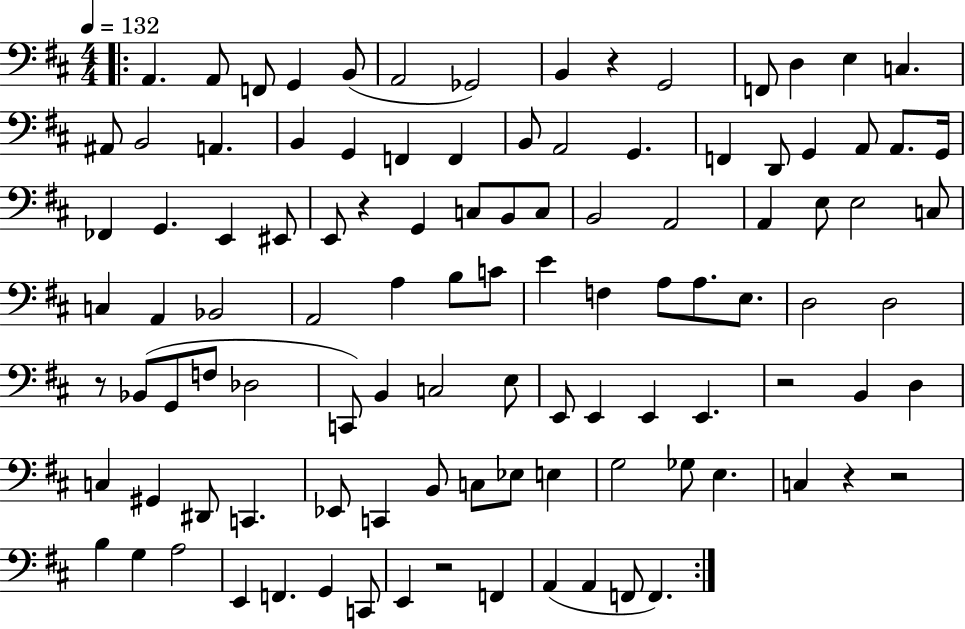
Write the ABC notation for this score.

X:1
T:
M:4/4
L:1/8
Q:1/4=132
K:D clef=bass
|: A,,3 A,, =F,, G,,2 (B,, | A,,4 _G,,4) | B,,2 z2 G,,4 | =F,, D,2 E,2 =C,3 |
^A,, B,,4 =A,,3 | B,,2 G,,2 =F,,2 =F,,2 | B,, A,,4 G,,3 | =F,,2 D,, G,,2 A,, A,,3/2 G,,/2 |
_F,,2 G,,3 E,,2 ^E,, | E,, z2 G,,2 =C, B,, =C, | B,,4 A,,4 | A,,2 E, E,4 =C, |
=C,2 A,,2 _B,,4 | A,,4 A,2 B, =C | E2 =F,2 A, A,3/2 E,3/2 | D,4 D,4 |
z (_B,, G,, =F, _D,4 | =C,,) B,,2 =C,4 E, | E,, E,,2 E,,2 E,,3 | z4 B,,2 D,2 |
=C,2 ^G,,2 ^D,, =C,,3 | _E,, =C,,2 B,, =C, _E, =E,2 | G,4 _G, E,3 | =C,2 z2 z4 |
B,2 G,2 A,4 | E,,2 =F,,3 G,,2 =C,, | E,,2 z4 =F,,2 | (A,,2 A,,2 =F,, =F,,3) :|